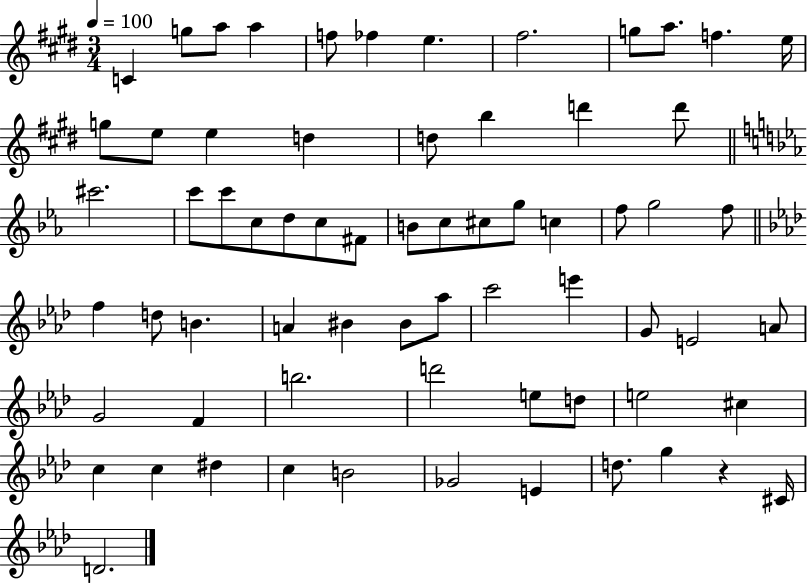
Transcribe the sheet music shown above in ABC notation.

X:1
T:
M:3/4
L:1/8
Q:1/4=100
K:E
=C2 =g a a2 | =f _f2 e3 | f6 | =g a3/2 =f3 e/2 |
=g e e2 =d2 | =d b2 =d'2 =d' ||
K:Eb
^c'6 | c' c' c d c ^F | =B c ^c g =c2 | f g4 f ||
K:Ab
f2 =d =B3 | =A2 ^B2 ^B _a | c'4 =e'2 | G =E4 =A |
G4 F2 | =b6 | =d'4 =e =d | =e4 ^c2 |
c2 c2 ^d2 | c2 =B4 | _G4 =E2 | =d3/2 g2 z2 ^C/2 |
=D6 |]